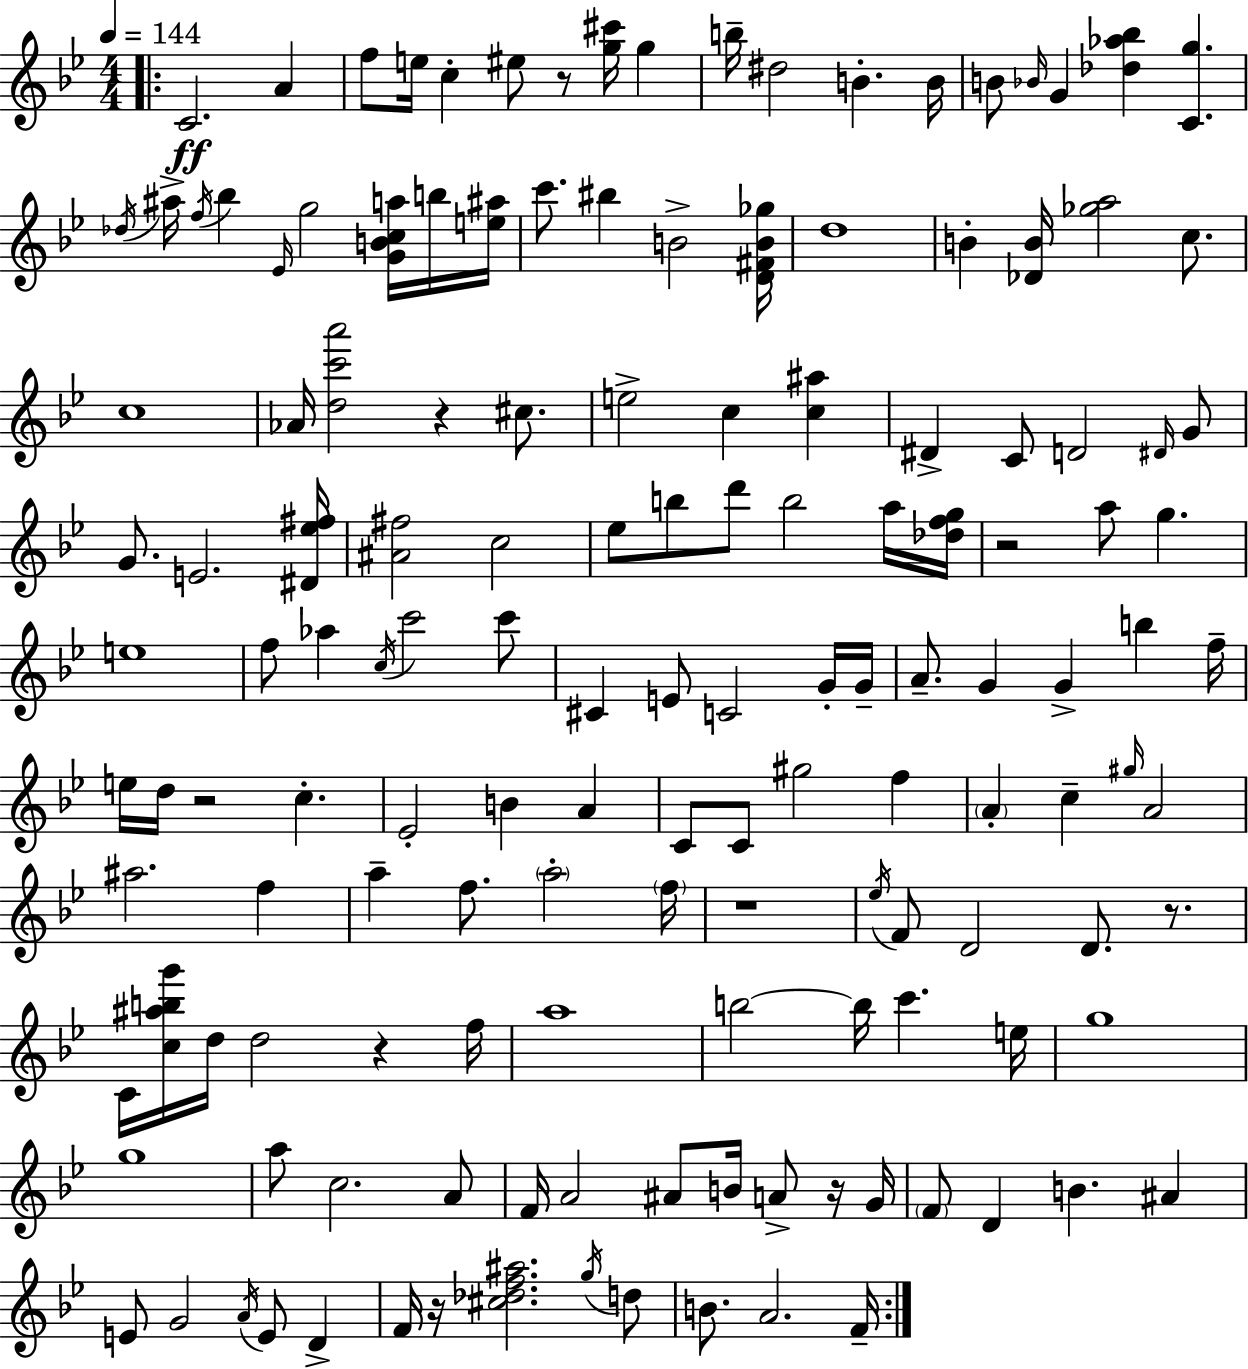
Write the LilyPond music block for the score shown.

{
  \clef treble
  \numericTimeSignature
  \time 4/4
  \key g \minor
  \tempo 4 = 144
  \repeat volta 2 { \bar ".|:" c'2.\ff a'4 | f''8 e''16 c''4-. eis''8 r8 <g'' cis'''>16 g''4 | b''16-- dis''2 b'4.-. b'16 | b'8 \grace { bes'16 } g'4 <des'' aes'' bes''>4 <c' g''>4. | \break \acciaccatura { des''16 } ais''16-> \acciaccatura { f''16 } bes''4 \grace { ees'16 } g''2 <g' b' c'' a''>16 b''16 <e'' ais''>16 | c'''8. bis''4 b'2-> <d' fis' b' ges''>16 | d''1 | b'4-. <des' b'>16 <ges'' a''>2 c''8. | \break c''1 | aes'16 <d'' c''' a'''>2 r4 cis''8. | e''2-> c''4 <c'' ais''>4 | dis'4-> c'8 d'2 \grace { dis'16 } g'8 | \break g'8. e'2. <dis' ees'' fis''>16 | <ais' fis''>2 c''2 | ees''8 b''8 d'''8 b''2 a''16 <des'' f'' g''>16 | r2 a''8 g''4. | \break e''1 | f''8 aes''4 \acciaccatura { c''16 } c'''2 c'''8 | cis'4 e'8 c'2 g'16-. g'16-- | a'8.-- g'4 g'4-> b''4 f''16-- | \break e''16 d''16 r2 c''4.-. | ees'2-. b'4 a'4 | c'8 c'8 gis''2 f''4 | \parenthesize a'4-. c''4-- \grace { gis''16 } a'2 | \break ais''2. f''4 | a''4-- f''8. \parenthesize a''2-. \parenthesize f''16 | r1 | \acciaccatura { ees''16 } f'8 d'2 d'8. r8. | \break c'16 <c'' ais'' b'' g'''>16 d''16 d''2 r4 f''16 | a''1 | b''2~ b''16 c'''4. e''16 | g''1 | \break g''1 | a''8 c''2. a'8 | f'16 a'2 ais'8 b'16 a'8-> r16 g'16 | \parenthesize f'8 d'4 b'4. ais'4 | \break e'8 g'2 \acciaccatura { a'16 } e'8 d'4-> | f'16 r16 <cis'' des'' f'' ais''>2. \acciaccatura { g''16 } d''8 | b'8. a'2. f'16-- | }
}